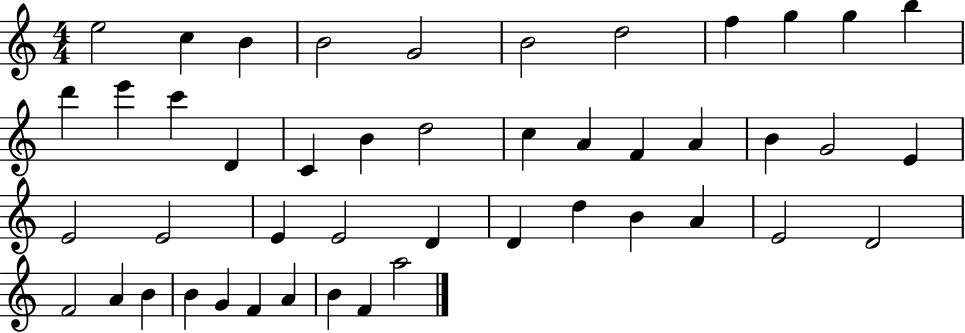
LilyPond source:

{
  \clef treble
  \numericTimeSignature
  \time 4/4
  \key c \major
  e''2 c''4 b'4 | b'2 g'2 | b'2 d''2 | f''4 g''4 g''4 b''4 | \break d'''4 e'''4 c'''4 d'4 | c'4 b'4 d''2 | c''4 a'4 f'4 a'4 | b'4 g'2 e'4 | \break e'2 e'2 | e'4 e'2 d'4 | d'4 d''4 b'4 a'4 | e'2 d'2 | \break f'2 a'4 b'4 | b'4 g'4 f'4 a'4 | b'4 f'4 a''2 | \bar "|."
}